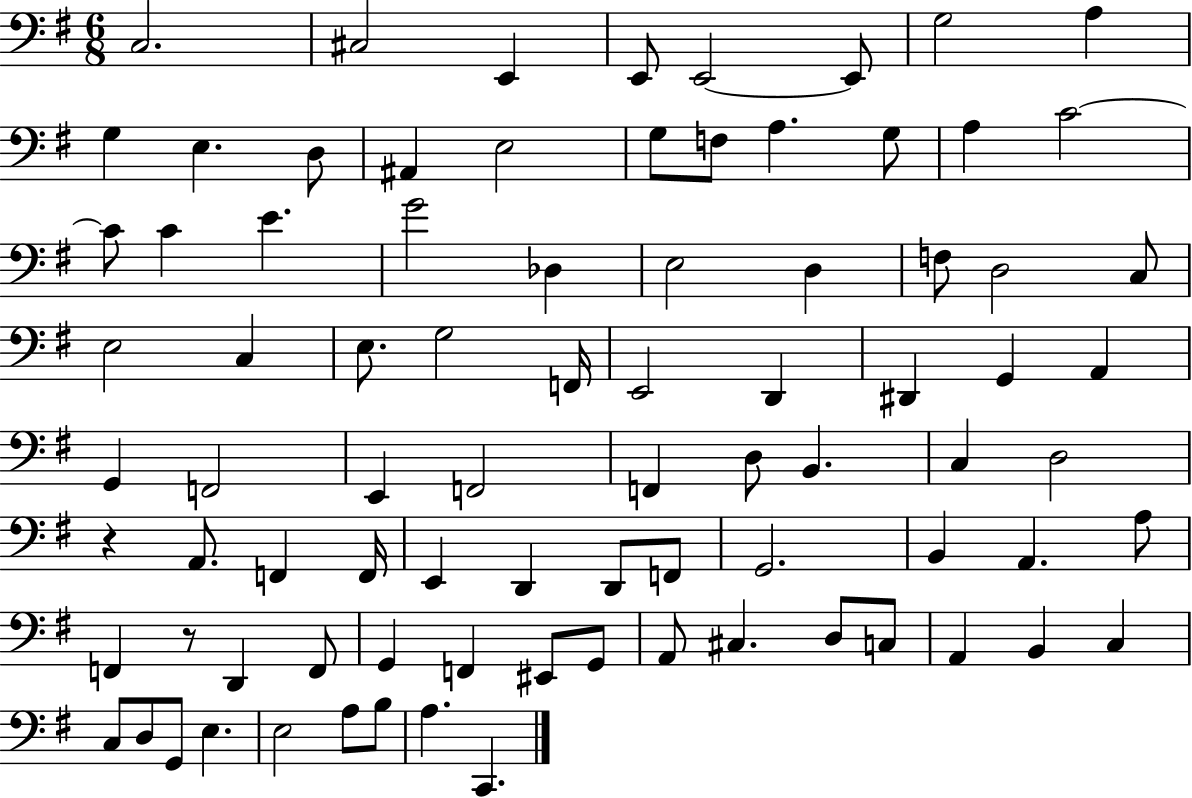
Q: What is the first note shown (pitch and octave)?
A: C3